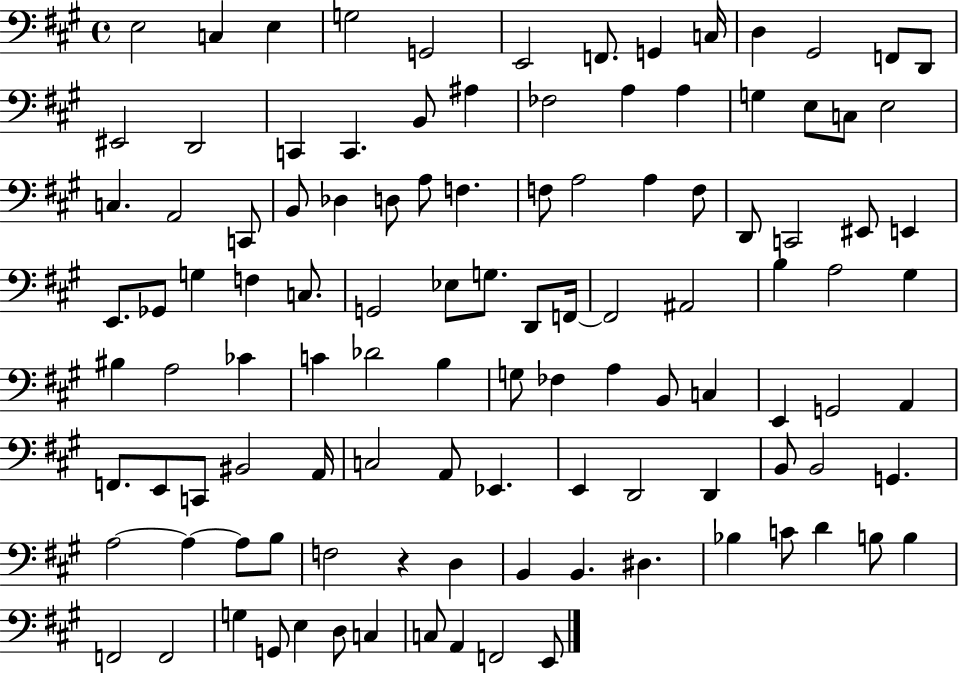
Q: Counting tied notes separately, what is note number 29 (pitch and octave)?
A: C2